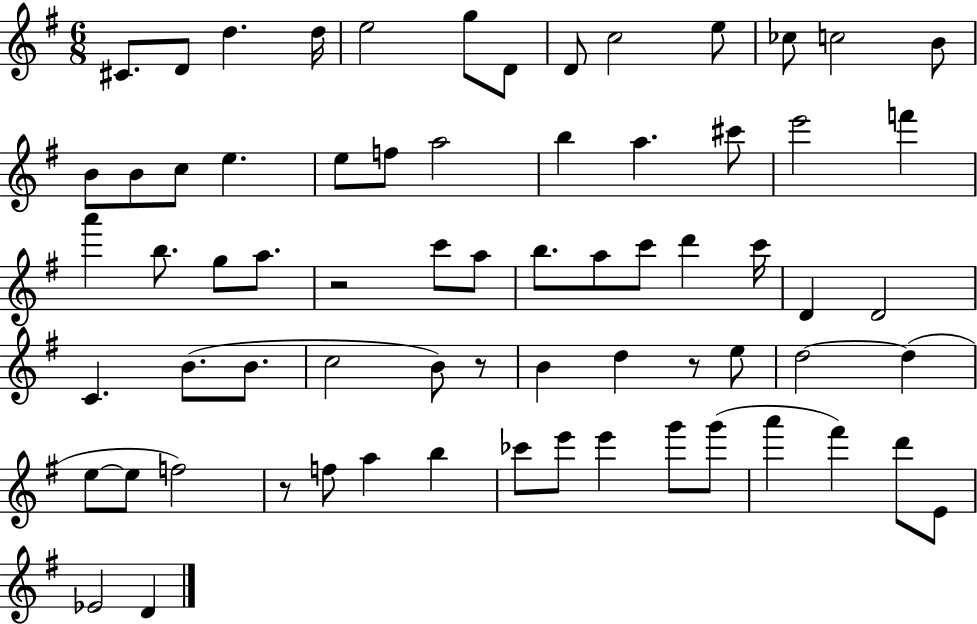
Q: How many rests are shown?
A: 4